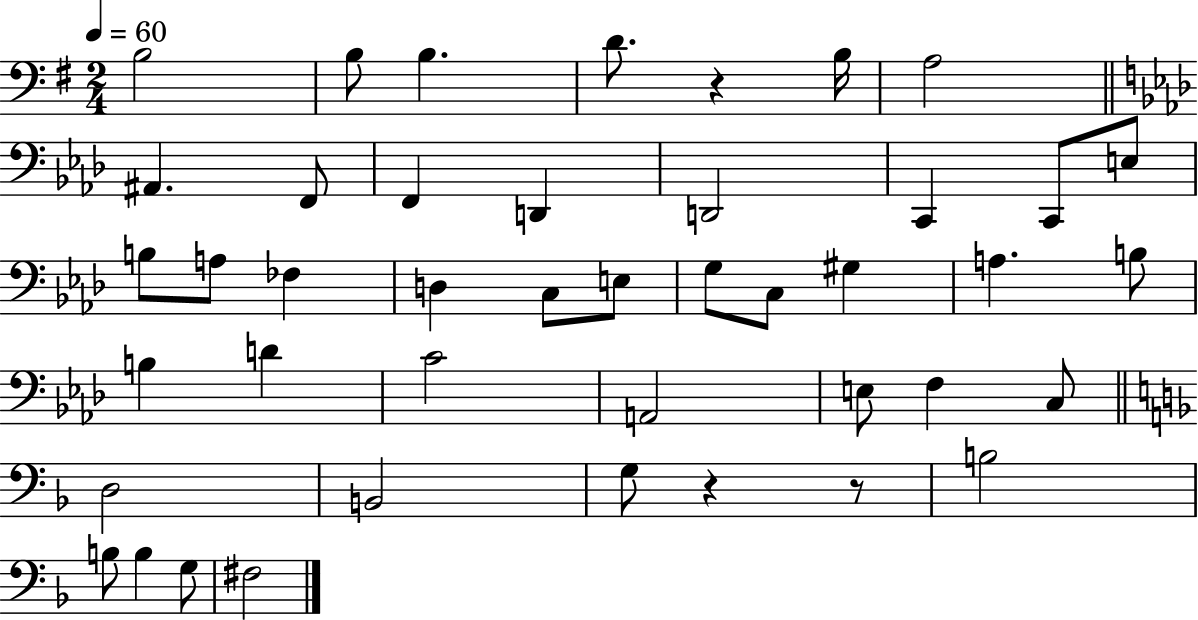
{
  \clef bass
  \numericTimeSignature
  \time 2/4
  \key g \major
  \tempo 4 = 60
  b2 | b8 b4. | d'8. r4 b16 | a2 | \break \bar "||" \break \key aes \major ais,4. f,8 | f,4 d,4 | d,2 | c,4 c,8 e8 | \break b8 a8 fes4 | d4 c8 e8 | g8 c8 gis4 | a4. b8 | \break b4 d'4 | c'2 | a,2 | e8 f4 c8 | \break \bar "||" \break \key d \minor d2 | b,2 | g8 r4 r8 | b2 | \break b8 b4 g8 | fis2 | \bar "|."
}